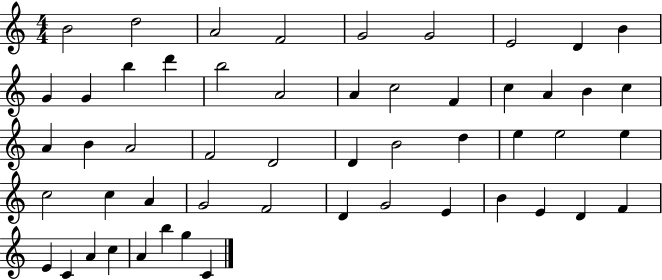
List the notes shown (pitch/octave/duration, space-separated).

B4/h D5/h A4/h F4/h G4/h G4/h E4/h D4/q B4/q G4/q G4/q B5/q D6/q B5/h A4/h A4/q C5/h F4/q C5/q A4/q B4/q C5/q A4/q B4/q A4/h F4/h D4/h D4/q B4/h D5/q E5/q E5/h E5/q C5/h C5/q A4/q G4/h F4/h D4/q G4/h E4/q B4/q E4/q D4/q F4/q E4/q C4/q A4/q C5/q A4/q B5/q G5/q C4/q